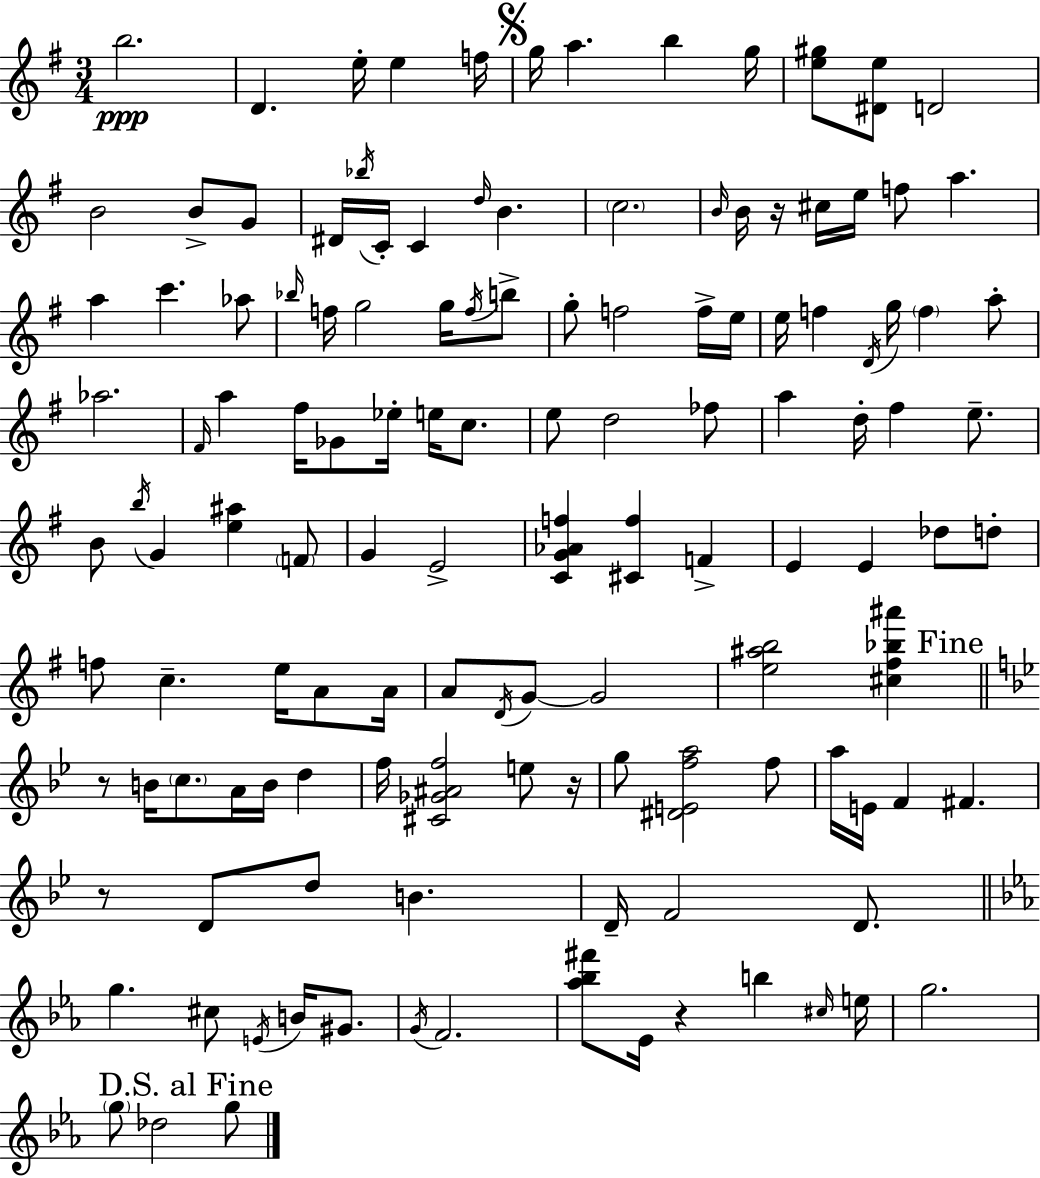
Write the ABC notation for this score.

X:1
T:
M:3/4
L:1/8
K:Em
!ppp!b6 | D3 .e/2 e2 =f/2 !segno!| g/2 a3 b2 g/2 | [e^g] [^De] =D4 |
B4 !accent!B G | ^D/2 {/_b/2} .C/2 C2 {=d/2} =B3 | c6 | {B/2} B/2 z/2 ^c/2 e/2 =f a3 |
a2 c'3 _a | {_b/2} =f/2 g4 g/2 {/=f/2} !accent!=b | .g =f4 !accent!=f/2 e/2 | e/2 =f2 {/D/2} g/2 =f2 .a |
_a6 | {F/2} a2 f/2 _G ._e/2 =e/2 c3/2 | e d4 _f | a2 .d/2 f2 !tenuto!e3/2 |
B {/b/2} G2 [e^a]2 =F | G2 !accent!E4 | [CG_A=f]2 [^C=f]2 !accent!=F2 | E2 E2 _d .=d |
=f !tenuto!c3 e/2 A A/2 | A {/D/2} G- G4 | [e^ab]4 [^cf_b^a']2 "^Fine"||
K:Bb
z =B/2 c3/2 A/2 =B/2 d2 | f/2 [^C_G^Af]4 =e z/2 | g [^D=Efa]4 f | a/2 =E/2 F2 ^F3 |
z D d =B3 | !tenuto!D/2 F4 D3/2 ||
K:Cm
g3 ^c {/=E/2} =B/2 ^G3/2 | {/G/2} F6 | [ab^f'] E/2 z2 =b2 {^c/2} =e/2 | g6 |
g _d4 g "^D.S. al Fine"|]